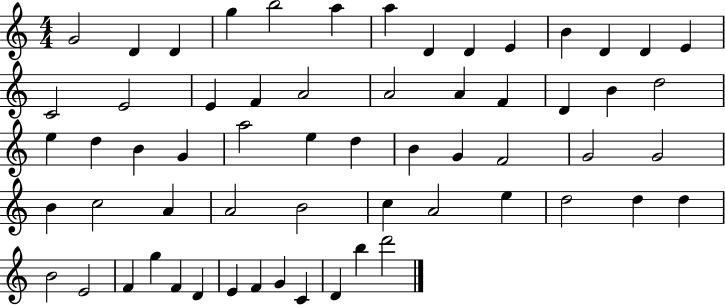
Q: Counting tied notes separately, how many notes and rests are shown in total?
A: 61